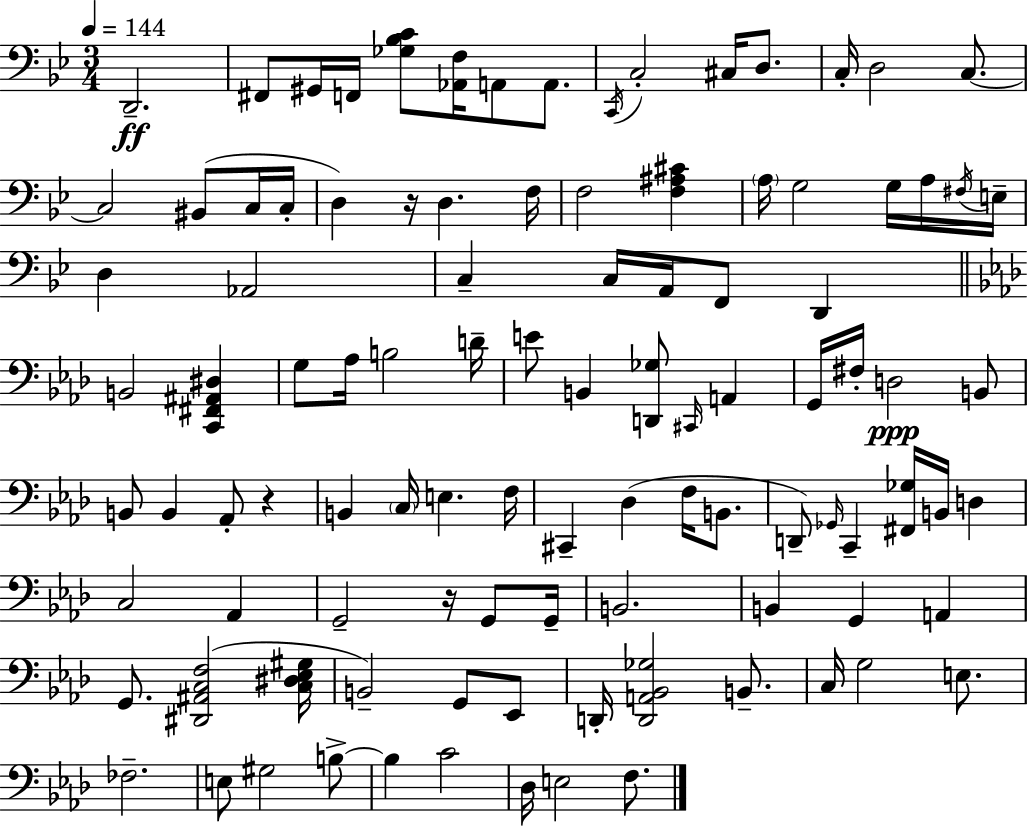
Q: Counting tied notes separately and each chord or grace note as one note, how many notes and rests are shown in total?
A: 102